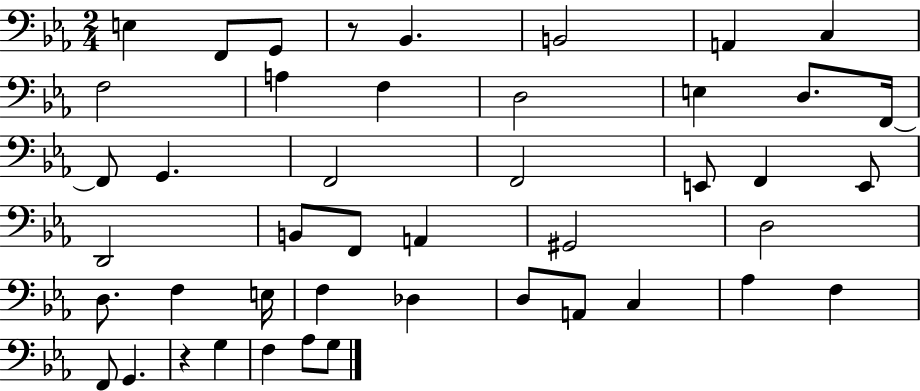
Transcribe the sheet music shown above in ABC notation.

X:1
T:
M:2/4
L:1/8
K:Eb clef=bass
=E,2 F,, G,, | z B,,3 | =B,,4 | =A,,2 C,2 |
F,4 | =A,2 F,2 | D,4 | =E,2 D,3/2 F,,/2- |
F,, G,,3 | F,,4 | F,,4 | =E,, F,,2 =E,, |
D,,4 | =B,, F,, =A,,2 | ^G,,4 | D,4 |
D,3/2 F,2 =E,/2 | F,2 _D,2 | D, =A,, C,2 | A,2 F,2 |
F,, G,,3 | z2 G,2 | F,2 A, G, |]